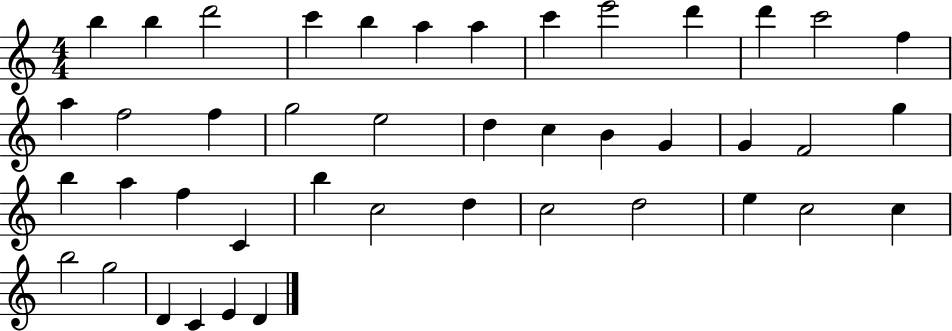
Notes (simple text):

B5/q B5/q D6/h C6/q B5/q A5/q A5/q C6/q E6/h D6/q D6/q C6/h F5/q A5/q F5/h F5/q G5/h E5/h D5/q C5/q B4/q G4/q G4/q F4/h G5/q B5/q A5/q F5/q C4/q B5/q C5/h D5/q C5/h D5/h E5/q C5/h C5/q B5/h G5/h D4/q C4/q E4/q D4/q